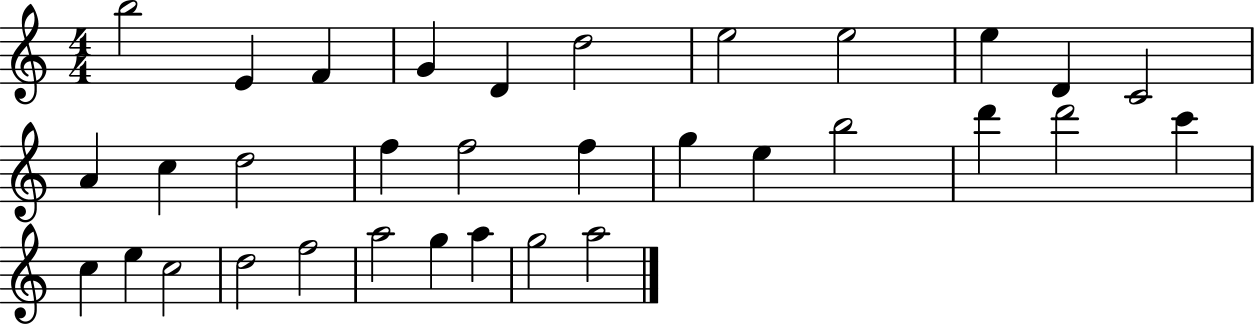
{
  \clef treble
  \numericTimeSignature
  \time 4/4
  \key c \major
  b''2 e'4 f'4 | g'4 d'4 d''2 | e''2 e''2 | e''4 d'4 c'2 | \break a'4 c''4 d''2 | f''4 f''2 f''4 | g''4 e''4 b''2 | d'''4 d'''2 c'''4 | \break c''4 e''4 c''2 | d''2 f''2 | a''2 g''4 a''4 | g''2 a''2 | \break \bar "|."
}